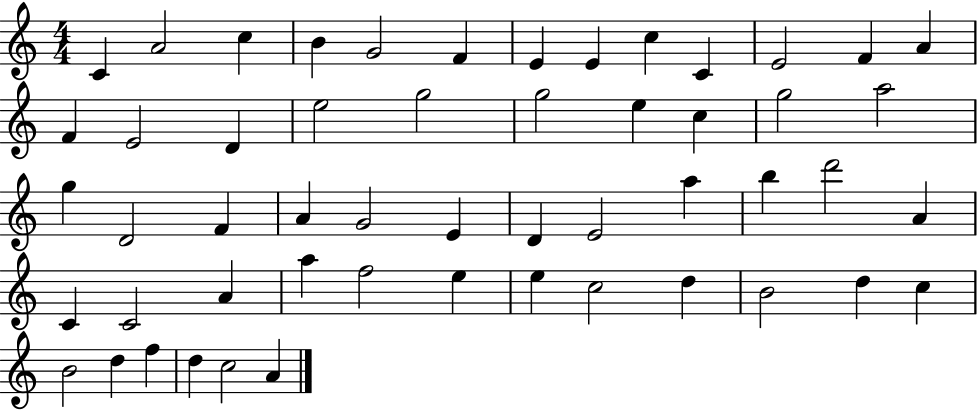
C4/q A4/h C5/q B4/q G4/h F4/q E4/q E4/q C5/q C4/q E4/h F4/q A4/q F4/q E4/h D4/q E5/h G5/h G5/h E5/q C5/q G5/h A5/h G5/q D4/h F4/q A4/q G4/h E4/q D4/q E4/h A5/q B5/q D6/h A4/q C4/q C4/h A4/q A5/q F5/h E5/q E5/q C5/h D5/q B4/h D5/q C5/q B4/h D5/q F5/q D5/q C5/h A4/q